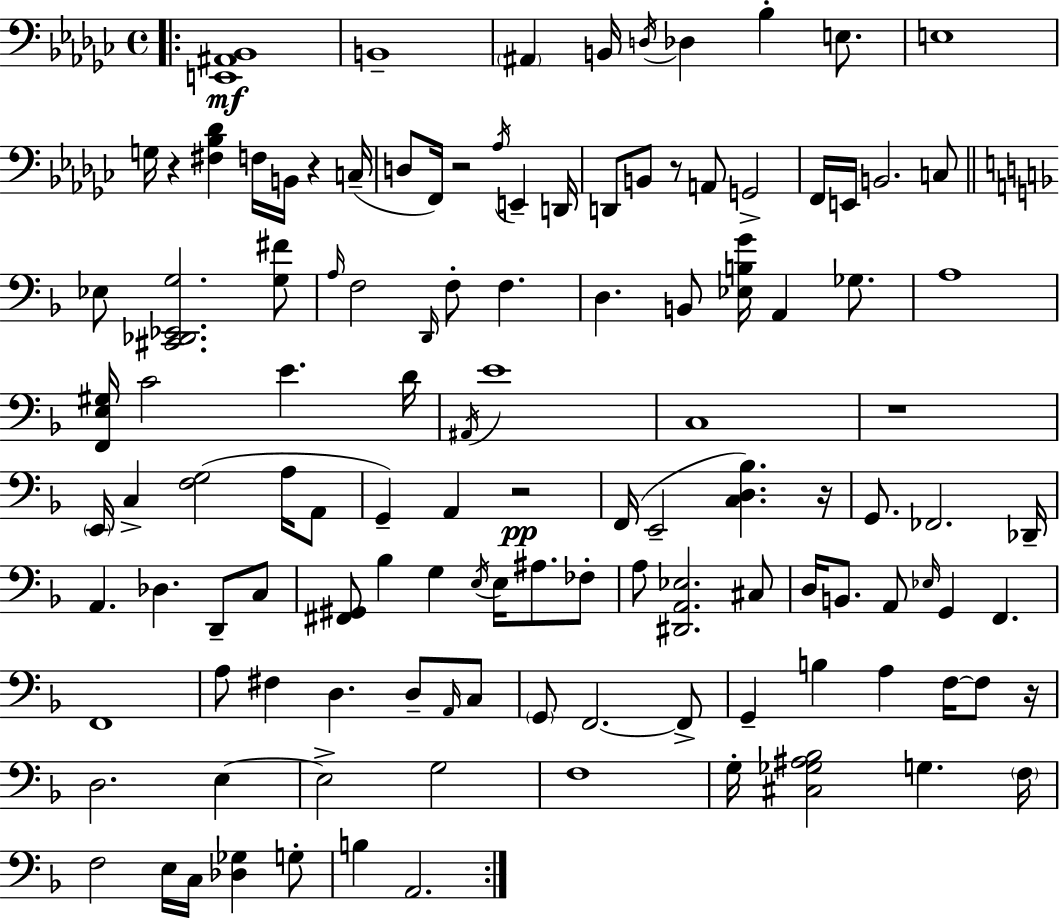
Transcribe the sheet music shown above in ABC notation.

X:1
T:
M:C
L:1/8
K:Ebm clef=bass
|: !mf![=E,,^A,,B,,]8 | !tenuto!=B,,8 | ^A,,2 =B,,/2 {/=D,/2} _D,2 ._B,2 =E,3/2 | =E,8 |
=G,/2 z2 [^F,B,D]2 =F,/2 =B,,/2 z2 (!tenuto!=C,/2 | =D, F,,/2) z4 {/A,/2} !tenuto!=E,,2 =D,,/2 | =D,, =B,, z =A,, !accent!=G,,4 | F,,/2 =E,,/2 =B,,6 =C, ||
K:F clef=bass
_E, [^C,,_D,,_E,,G,]6 [G,^F] | {A,/2} F,4 {D,,/2} .F, F,3 | D,3 =B,, [_E,=B,G]/2 A,,2 _G,3/2 | A,8 |
[F,,E,^G,]/2 C4 E3 D/2 | {/^A,,/2} E8 | C,8 | z8 |
E,,/2 !accent!C,2 ([F,G,]4 A,/2 A,, | !tenuto!G,,2) A,,2 !pp!z4 | (F,,/2 !tenuto!E,,4 [C,D,B,]3) z/2 | G,,3/2 _F,,6 !tenuto!_D,,/2 |
A,,3 _D,3 !tenuto!=D,, C, | [^F,,^G,,] B,2 =G,2 {/E,/2} E,/2 ^A,3/2 ._F, | A, [^D,,A,,_E,]6 ^C, | D,/2 =B,,3/2 A,, {_E,/2} G,,2 F,,3 |
F,,8 | A, ^F,2 D,3 !tenuto!D, {A,,/2} C, | G,, F,,6- !accent!F,, | !tenuto!G,,2 =B,2 A,2 F,/2- F, z/2 |
D,6 E,2- | !accent!E,4 G,4 | F,8 | .G,/2 [^C,_G,^A,B,]4 =G,3 F,/2 |
F,4 E,/2 C,/2 [_D,_G,]2 .=G, | =B,2 A,,6 :|